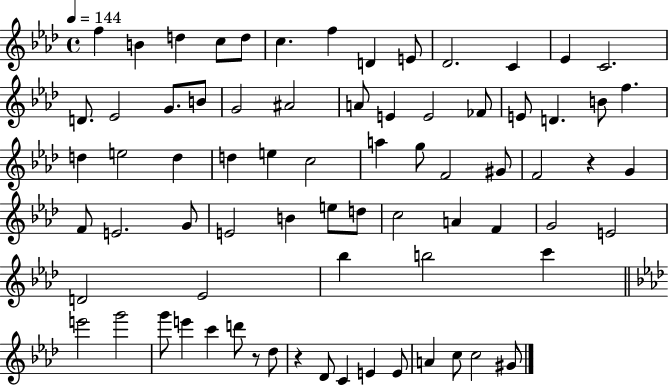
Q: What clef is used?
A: treble